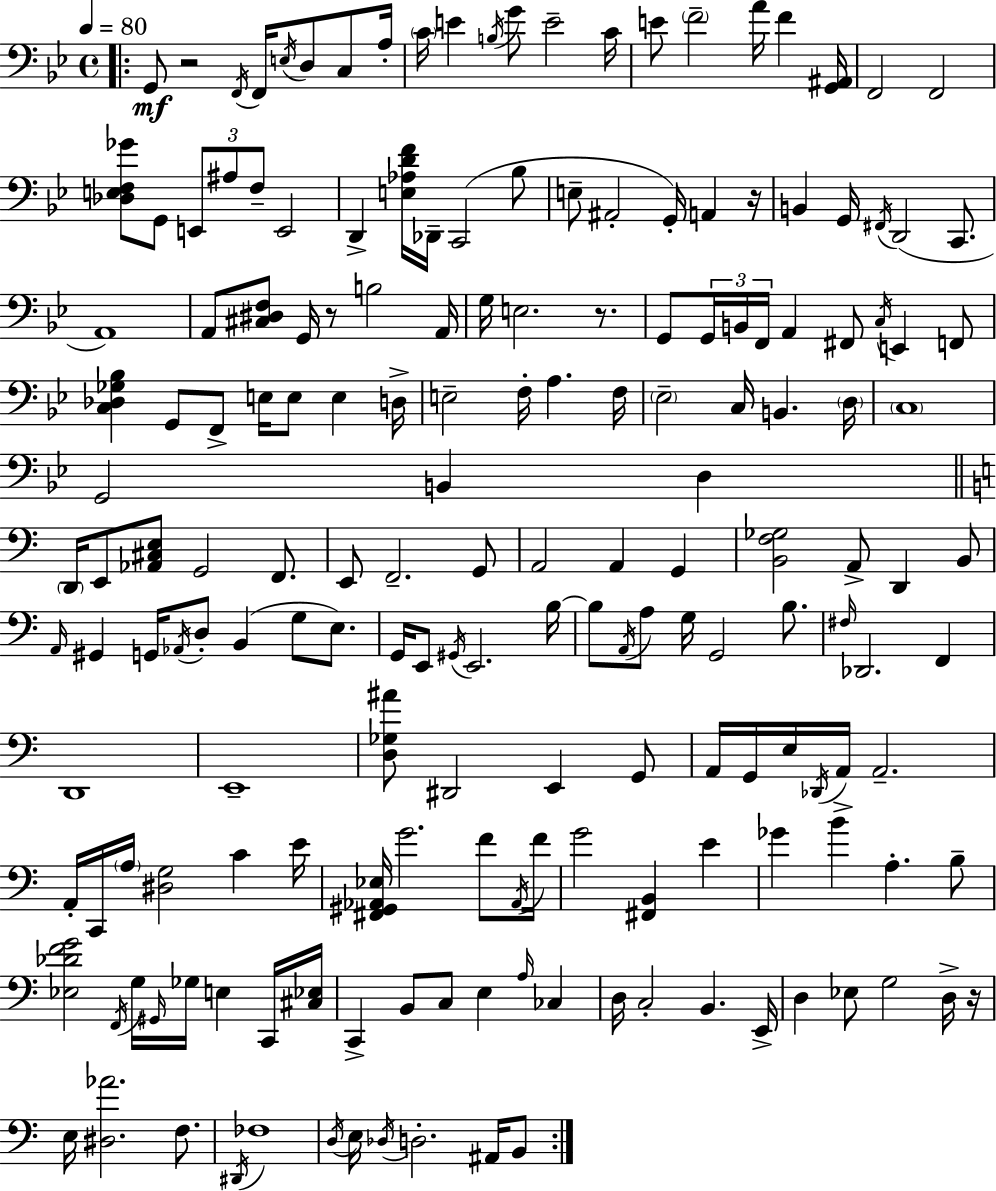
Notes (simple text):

G2/e R/h {F2/s} F2/s {E3/s} D3/e C3/e A3/s C4/s E4/q {B3/s} G4/e E4/h C4/s E4/e F4/h A4/s F4/q [G2,A#2]/s F2/h F2/h [Db3,E3,F3,Gb4]/e G2/e 3(E2/e A#3/e F3/e) E2/h D2/q [E3,Ab3,D4,F4]/s Db2/s C2/h Bb3/e E3/e A#2/h G2/s A2/q R/s B2/q G2/s {F#2/s} D2/h C2/e. A2/w A2/e [C#3,D#3,F3]/e G2/s R/e B3/h A2/s G3/s E3/h. R/e. G2/e 3(G2/s B2/s F2/s) A2/q F#2/e {C3/s} E2/q F2/e [C3,Db3,Gb3,Bb3]/q G2/e F2/e E3/s E3/e E3/q D3/s E3/h F3/s A3/q. F3/s Eb3/h C3/s B2/q. D3/s C3/w G2/h B2/q D3/q D2/s E2/e [Ab2,C#3,E3]/e G2/h F2/e. E2/e F2/h. G2/e A2/h A2/q G2/q [B2,F3,Gb3]/h A2/e D2/q B2/e {A2/s} G#2/q G2/s {Ab2/s} D3/e B2/q G3/e E3/e. G2/s E2/e {G#2/s} E2/h. B3/s B3/e {A2/s} A3/e G3/s G2/h B3/e. {F#3/s} Db2/h. F2/q D2/w E2/w [D3,Gb3,A#4]/e D#2/h E2/q G2/e A2/s G2/s E3/s {Db2/s} A2/s A2/h. A2/s C2/s A3/s [D#3,G3]/h C4/q E4/s [F#2,G#2,Ab2,Eb3]/s G4/h. F4/e {Ab2/s} F4/s G4/h [F#2,B2]/q E4/q Gb4/q B4/q A3/q. B3/e [Eb3,Db4,F4,G4]/h {F2/s} G3/s {G#2/s} Gb3/s E3/q C2/s [C#3,Eb3]/s C2/q B2/e C3/e E3/q {A3/s} Cb3/q D3/s C3/h B2/q. E2/s D3/q Eb3/e G3/h D3/s R/s E3/s [D#3,Ab4]/h. F3/e. {D#2/s} Fb3/w {D3/s} E3/s {Db3/s} D3/h. A#2/s B2/e